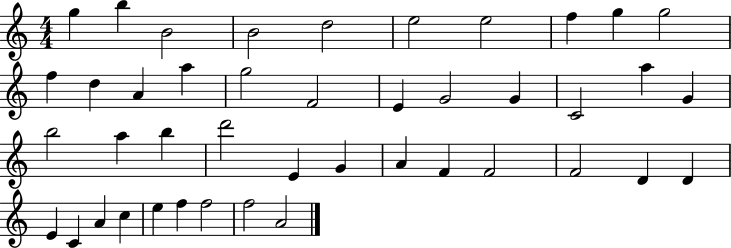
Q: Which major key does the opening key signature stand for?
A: C major